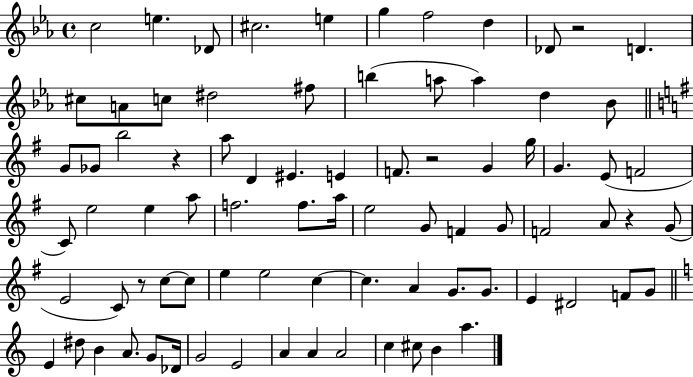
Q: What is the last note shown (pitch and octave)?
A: A5